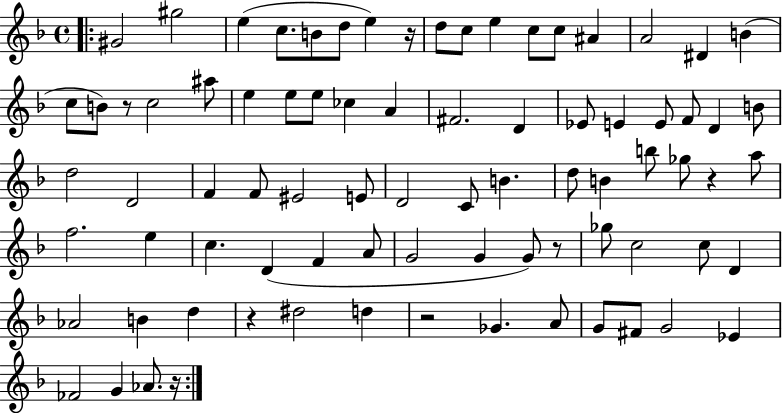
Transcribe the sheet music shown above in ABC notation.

X:1
T:
M:C
L:1/8
K:F
|: ^G4 ^g4 | (e2 c3/2 =B d e2) z/2 | d c e2 c c ^A2 | A4 ^D2 (=B2 |
c =B) z c4 ^a | e2 e e _c2 A2 | ^F6 D2 | _E =E2 =E F D2 =B |
d4 D4 | F2 F ^E4 =E | D4 C =B3 | d =B2 =b _g z2 a |
f6 e2 | c3 (D2 F2 A | G4 G2 G) z | _g c4 c D2 |
_A4 =B2 d2 | z2 ^d4 =d2 | z4 _G3 A | G ^F G4 _E2 |
_F4 G2 _A3/2 z/2 :|